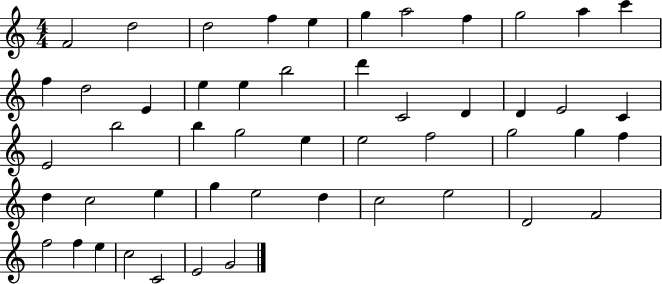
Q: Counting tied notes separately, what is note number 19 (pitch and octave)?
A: C4